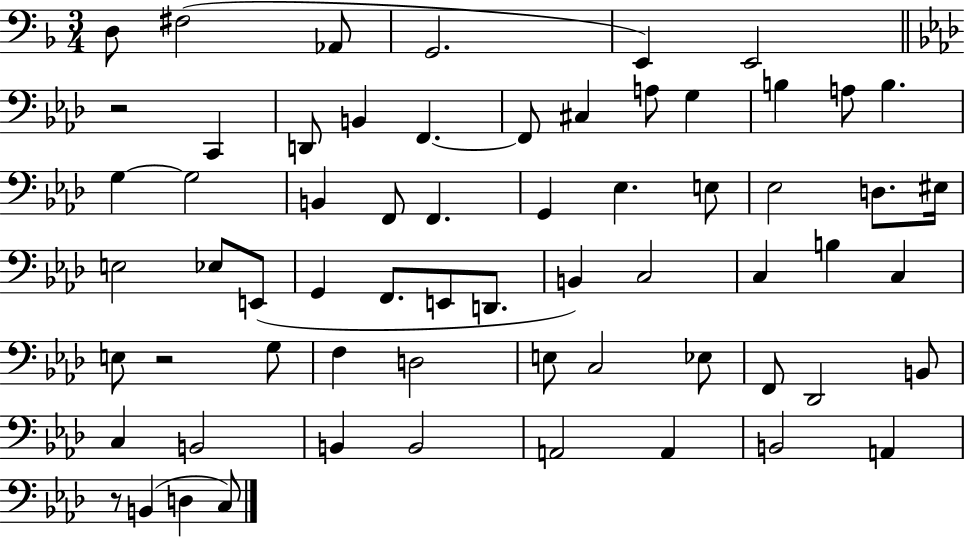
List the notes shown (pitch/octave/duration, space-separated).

D3/e F#3/h Ab2/e G2/h. E2/q E2/h R/h C2/q D2/e B2/q F2/q. F2/e C#3/q A3/e G3/q B3/q A3/e B3/q. G3/q G3/h B2/q F2/e F2/q. G2/q Eb3/q. E3/e Eb3/h D3/e. E#3/s E3/h Eb3/e E2/e G2/q F2/e. E2/e D2/e. B2/q C3/h C3/q B3/q C3/q E3/e R/h G3/e F3/q D3/h E3/e C3/h Eb3/e F2/e Db2/h B2/e C3/q B2/h B2/q B2/h A2/h A2/q B2/h A2/q R/e B2/q D3/q C3/e